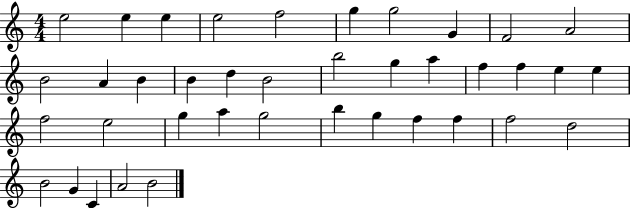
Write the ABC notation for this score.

X:1
T:
M:4/4
L:1/8
K:C
e4 e2 e2 | e4 f4 | g2 g4 G2 | F4 A4 |
B4 A2 B2 | B2 d2 B4 | b4 g2 a2 | f2 f2 e2 e2 |
f4 e4 | g2 a2 g4 | b2 g2 f2 f2 | f4 d4 |
B4 G2 C2 | A4 B4 |]